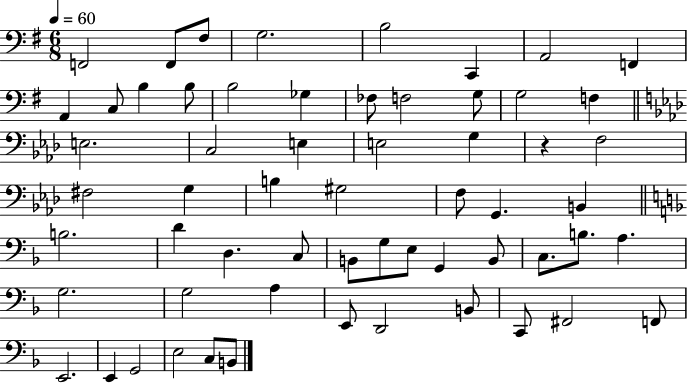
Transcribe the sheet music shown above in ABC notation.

X:1
T:
M:6/8
L:1/8
Q:1/4=60
K:G clef=bass
=F,,4 =F,, ^F, | G,6 | B,4 C,,2 | A,,4 =F,,2 |
A,,2 C, B,2 B, | B,4 _G,2 | _F, =F,4 G, | G,4 =F,2 ||
K:Ab clef=bass
=E,6 | C,4 =E,2 | =E,4 G,2 | z2 F,4 |
^F,4 G,2 | =B,2 ^G,4 | F, G,,3 =B,,2 ||
K:F clef=bass
=B,6 | D2 D,3 C, | =B,, G, E, G,,2 =B,, | C,3/2 =B,3/2 A,3 |
G,6 | G,4 A,2 | E,, D,,4 =B,, | C,, ^F,,4 =F,, |
E,,6 | E,,2 G,,4 | E,4 C, =B,, |]